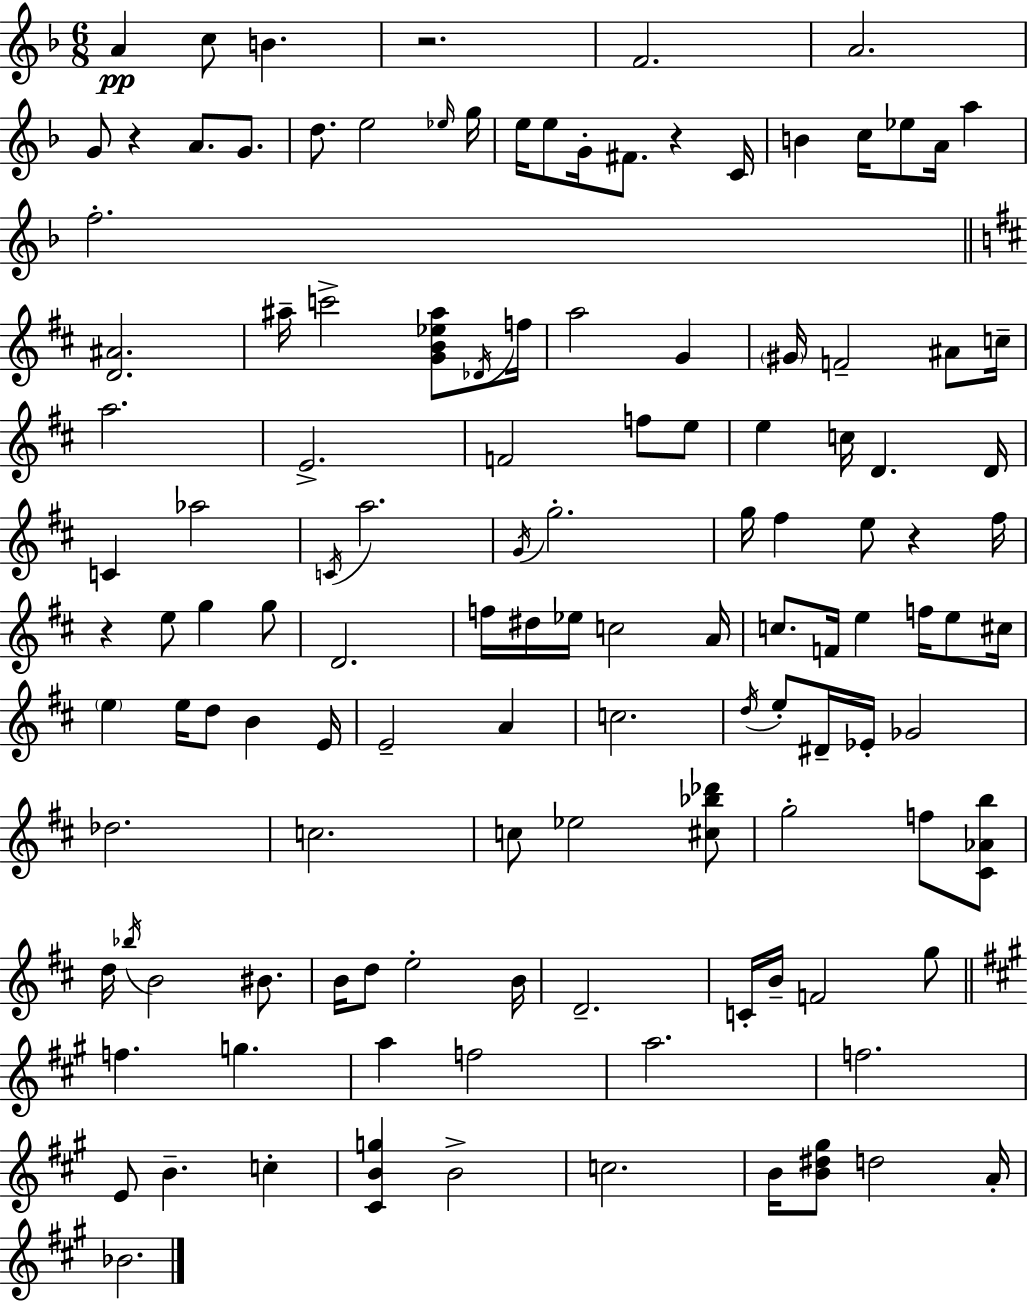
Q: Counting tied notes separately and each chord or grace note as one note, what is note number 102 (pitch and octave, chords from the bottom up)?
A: F4